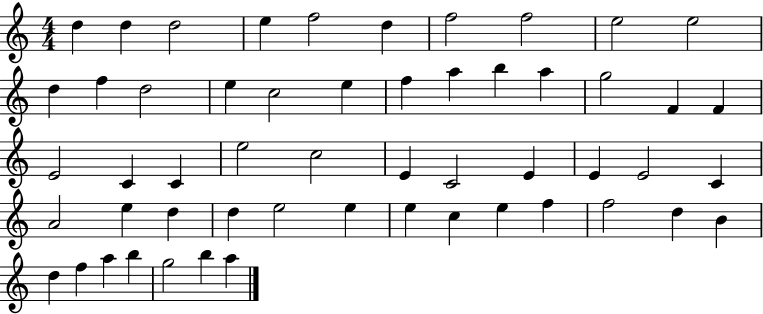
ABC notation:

X:1
T:
M:4/4
L:1/8
K:C
d2 d2 d4 | e2 f4 d2 | f4 f4 | e4 e4 |
d2 f2 d4 | e2 c4 e2 | f2 a2 b2 a2 | g4 F2 F2 |
E4 C2 C2 | e4 c4 | E2 C4 E2 | E2 E4 C2 |
A4 e2 d2 | d2 e4 e2 | e2 c2 e2 f2 | f4 d2 B2 |
d2 f2 a2 b2 | g4 b2 a2 |]